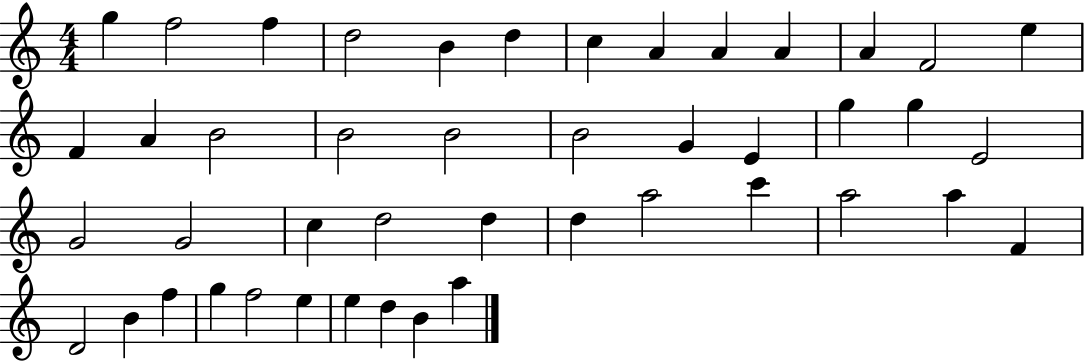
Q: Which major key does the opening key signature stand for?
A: C major